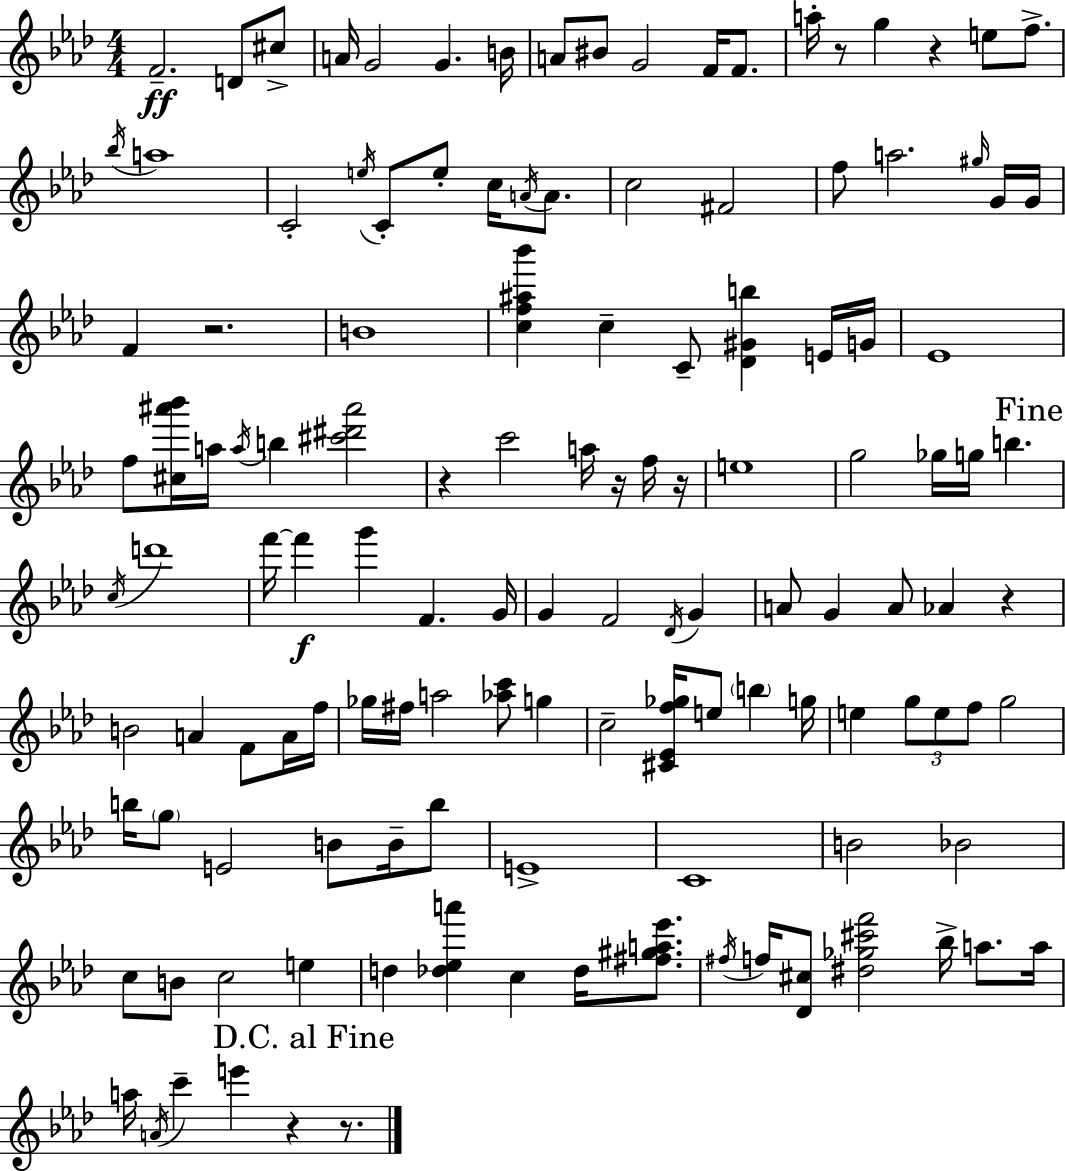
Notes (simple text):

F4/h. D4/e C#5/e A4/s G4/h G4/q. B4/s A4/e B#4/e G4/h F4/s F4/e. A5/s R/e G5/q R/q E5/e F5/e. {Bb5/s} A5/w C4/h {E5/s} C4/e E5/e C5/s {A4/s} A4/e. C5/h F#4/h F5/e A5/h. {G#5/s} G4/s G4/s F4/q R/h. B4/w [C5,F5,A#5,Bb6]/q C5/q C4/e [Db4,G#4,B5]/q E4/s G4/s Eb4/w F5/e [C#5,A#6,Bb6]/s A5/s {A5/s} B5/q [C#6,D#6,A#6]/h R/q C6/h A5/s R/s F5/s R/s E5/w G5/h Gb5/s G5/s B5/q. {C5/s} D6/w F6/s F6/q G6/q F4/q. G4/s G4/q F4/h {Db4/s} G4/q A4/e G4/q A4/e Ab4/q R/q B4/h A4/q F4/e A4/s F5/s Gb5/s F#5/s A5/h [Ab5,C6]/e G5/q C5/h [C#4,Eb4,F5,Gb5]/s E5/e B5/q G5/s E5/q 3(G5/e E5/e F5/e) G5/h B5/s G5/e E4/h B4/e B4/s B5/e E4/w C4/w B4/h Bb4/h C5/e B4/e C5/h E5/q D5/q [Db5,Eb5,A6]/q C5/q Db5/s [F#5,G#5,A5,Eb6]/e. {F#5/s} F5/s [Db4,C#5]/e [D#5,Gb5,C#6,F6]/h Bb5/s A5/e. A5/s A5/s {A4/s} C6/q E6/q R/q R/e.